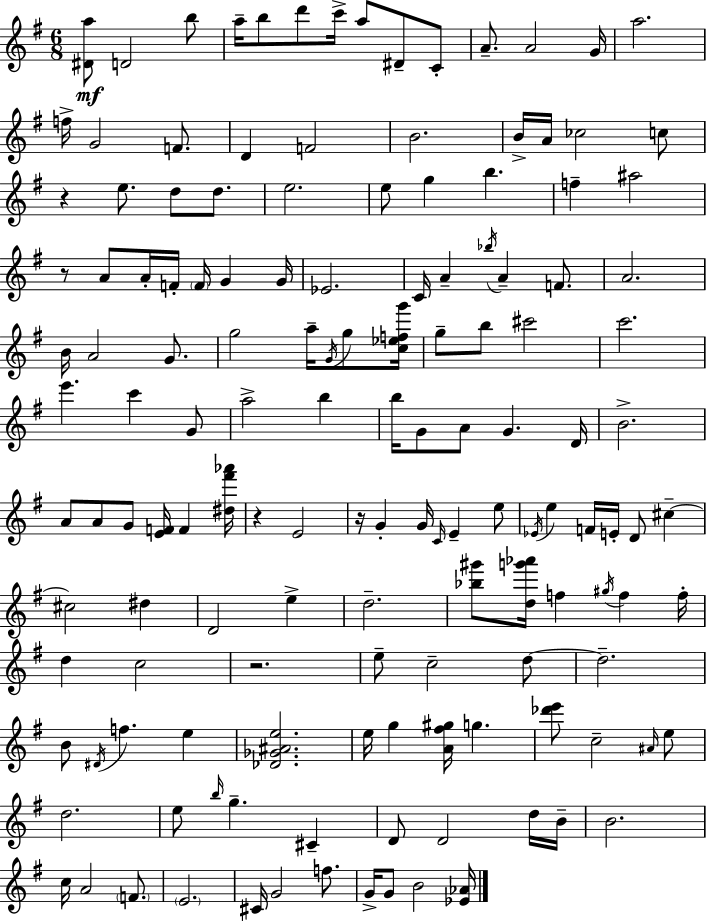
X:1
T:
M:6/8
L:1/8
K:G
!mf![^Da] =D4 b | !tenuto!a/2 b d' !accent!c'/2 a !tenuto!^D .C | !tenuto!A3/2 A4 G/2 | a6 |
!accent!=f/2 G4 =F3/2 | D2 =F4 | B6 | !accent!B/2 A/2 _c4 =c |
z2 e3/2 d d3/2 | e6 | e g2 b3 | !tenuto!=f2 ^a4 |
z A .A/2 .=F/2 =F/2 G2 G/2 | _E6 | C/2 !tenuto!A2 {/_b/2} !tenuto!A2 =F3/2 | A6 |
B/2 A4 G3/2 | g4 !tenuto!a/2 {/G/2} g [c_e=fg']/2 | !tenuto!g b ^c'4 | c'6 |
e'3 c'2 G | !accent!a4 b2 | b/2 G A G3 D/2 | !accent!B6 |
A A G [E=F]/2 =F2 [^d^f'_a']/2 | z2 E4 | z/2 .G2 G/2 {C/2} !tenuto!E2 e | {/_E/2} =e2 =F/2 .=E/2 D !tenuto!^c2- |
^c4 ^d2 | D4 !accent!e2 | !tenuto!d6 | [_b^g'] [d=g'_a']/2 =f2 {/^g/2} =f2 .=f/2 |
d2 c4 | z6 | !tenuto!e !tenuto!c4 d- | !tenuto!d6 |
B {/^D/2} =f3 e2 | [_D_G^Ae]6 | e/2 g2 [Af^g]/2 =g3 | [_d'e'] !tenuto!c4 {^A/2} e |
d6 | e {b/2} !tenuto!g3 !tenuto!^C2 | D D4 d/2 !tenuto!B/2 | B6 |
c/2 A4 =F3/2 | E6 | ^C/2 G4 =f3/2 | !accent!G/2 G B4 [_E_A]/2 |]